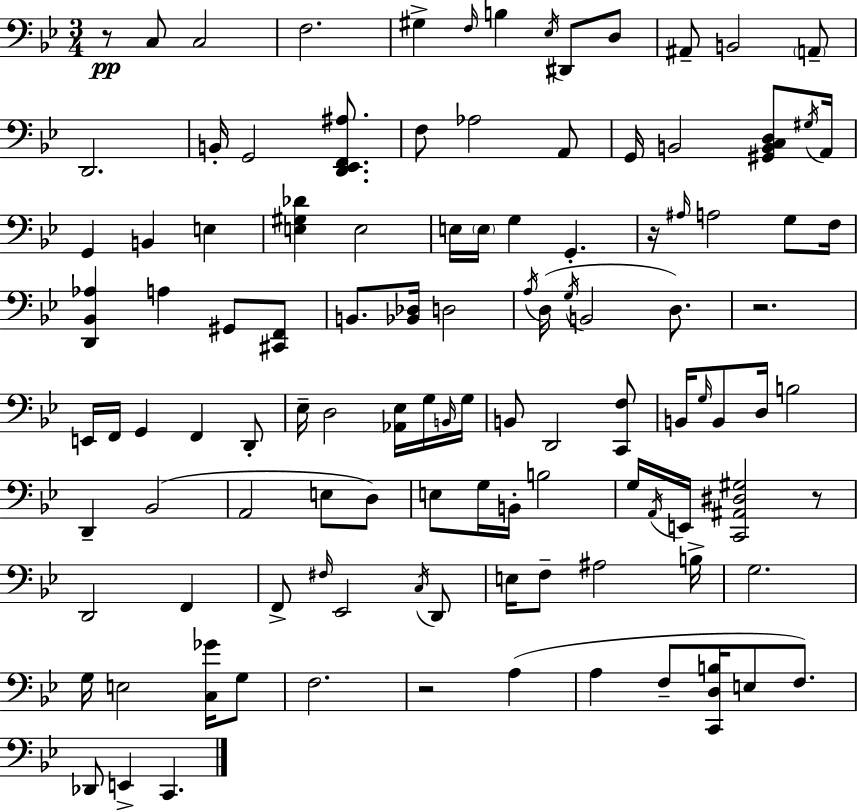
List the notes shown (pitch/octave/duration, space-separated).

R/e C3/e C3/h F3/h. G#3/q {F3/s} B3/q {Eb3/s} D#2/e D3/e A#2/e B2/h A2/e D2/h. B2/s G2/h [D2,Eb2,F2,A#3]/e. F3/e Ab3/h A2/e G2/s B2/h [G#2,B2,C3,D3]/e {G#3/s} A2/s G2/q B2/q E3/q [E3,G#3,Db4]/q E3/h E3/s E3/s G3/q G2/q. R/s {A#3/s} A3/h G3/e F3/s [D2,Bb2,Ab3]/q A3/q G#2/e [C#2,F2]/e B2/e. [Bb2,Db3]/s D3/h {A3/s} D3/s {G3/s} B2/h D3/e. R/h. E2/s F2/s G2/q F2/q D2/e Eb3/s D3/h [Ab2,Eb3]/s G3/s {B2/s} G3/s B2/e D2/h [C2,F3]/e B2/s {G3/s} B2/e D3/s B3/h D2/q Bb2/h A2/h E3/e D3/e E3/e G3/s B2/s B3/h G3/s {A2/s} E2/s [C2,A#2,D#3,G#3]/h R/e D2/h F2/q F2/e {F#3/s} Eb2/h {C3/s} D2/e E3/s F3/e A#3/h B3/s G3/h. G3/s E3/h [C3,Gb4]/s G3/e F3/h. R/h A3/q A3/q F3/e [C2,D3,B3]/s E3/e F3/e. Db2/e E2/q C2/q.